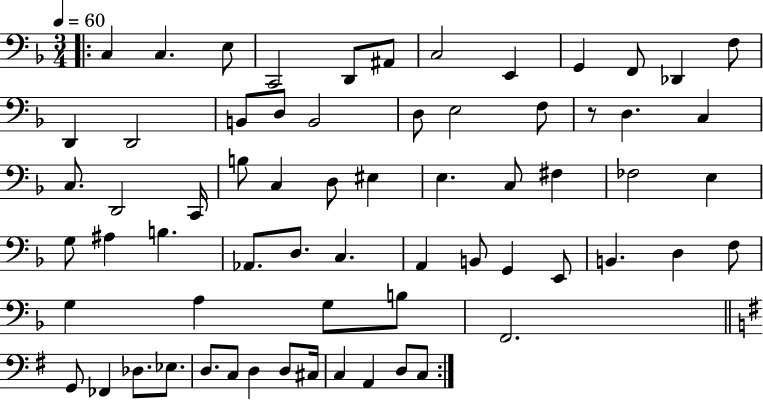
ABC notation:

X:1
T:
M:3/4
L:1/8
Q:1/4=60
K:F clef=bass
|: C,2 C,3 E, | C,,4 D,, ^A,, | C,4 E,,2 | G,,2 F,, _D,,2 F, |
D,,2 D,,4 | =B,, D, =B,,4 | D, E,4 F, | z D,3 C,2 |
C,3/2 D,,4 C,,/2 | =B, C,2 D, ^E,2 | E,3 C, ^F,2 | _F,4 E,2 |
G, ^A,2 =B,3 | _A,,3/2 D,3/2 C,3 | A,,2 =B,, G,,2 E,, | =B,,3 D,2 F, |
G,2 A,2 G, =B, | F,,6 ||
K:Em clef=bass
G,, _F,,2 _D,3/2 _E,3/2 | D,3/2 C, D,2 D, ^C,/2 | C,2 A,,2 D, C, :|